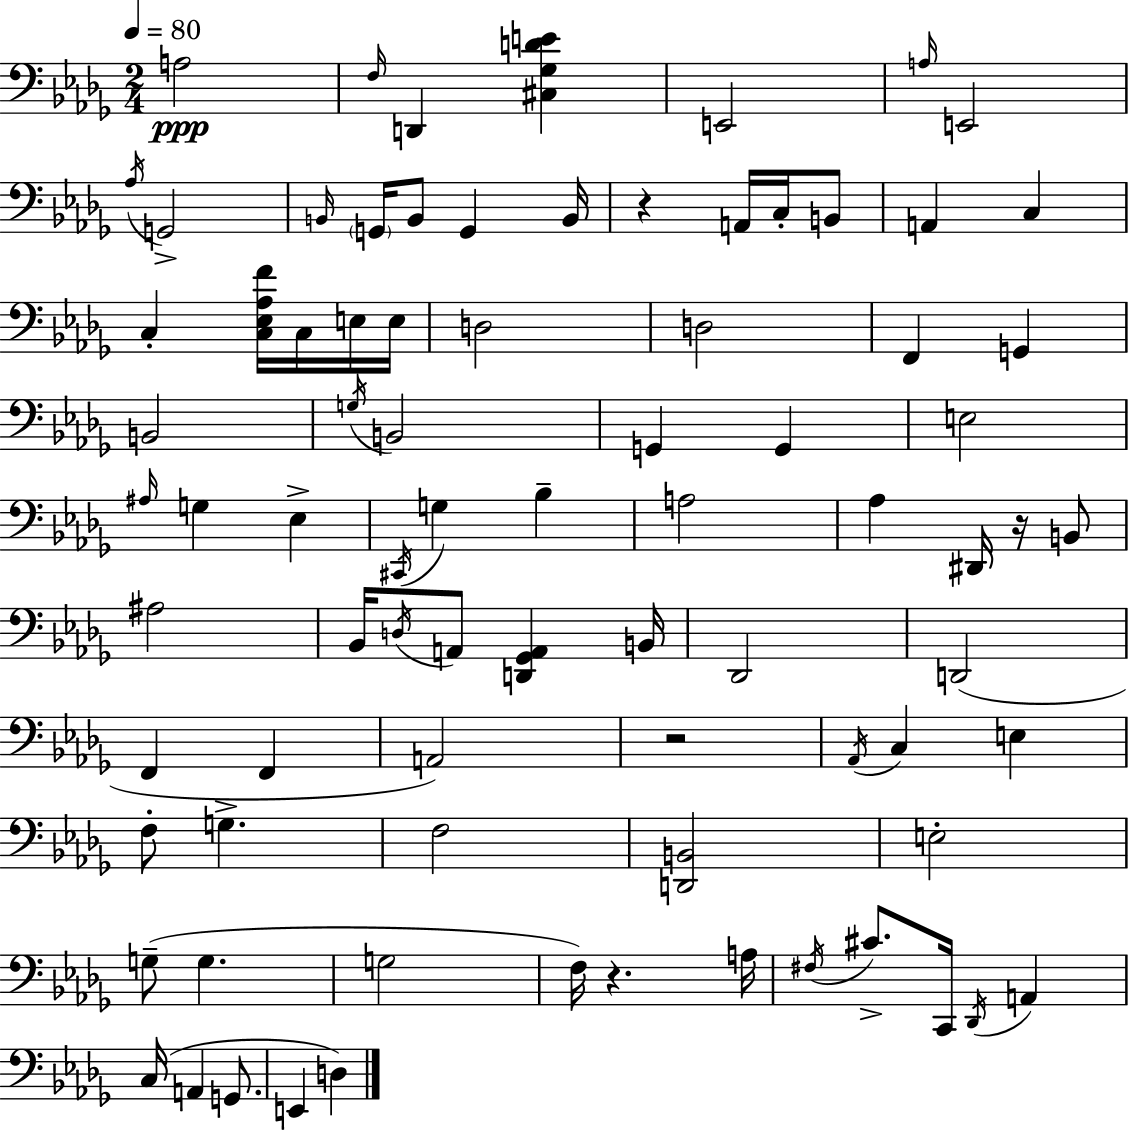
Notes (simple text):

A3/h {F3/s} D2/q [C#3,Gb3,D4,E4]/q E2/h {A3/s} E2/h {Ab3/s} G2/h {B2/s} G2/s B2/e G2/q B2/s R/q A2/s C3/s B2/e A2/q C3/q C3/q [C3,Eb3,Ab3,F4]/s C3/s E3/s E3/s D3/h D3/h F2/q G2/q B2/h {G3/s} B2/h G2/q G2/q E3/h {A#3/s} G3/q Eb3/q {C#2/s} G3/q Bb3/q A3/h Ab3/q D#2/s R/s B2/e A#3/h Bb2/s {D3/s} A2/e [D2,Gb2,A2]/q B2/s Db2/h D2/h F2/q F2/q A2/h R/h {Ab2/s} C3/q E3/q F3/e G3/q. F3/h [D2,B2]/h E3/h G3/e G3/q. G3/h F3/s R/q. A3/s {F#3/s} C#4/e. C2/s {Db2/s} A2/q C3/s A2/q G2/e. E2/q D3/q